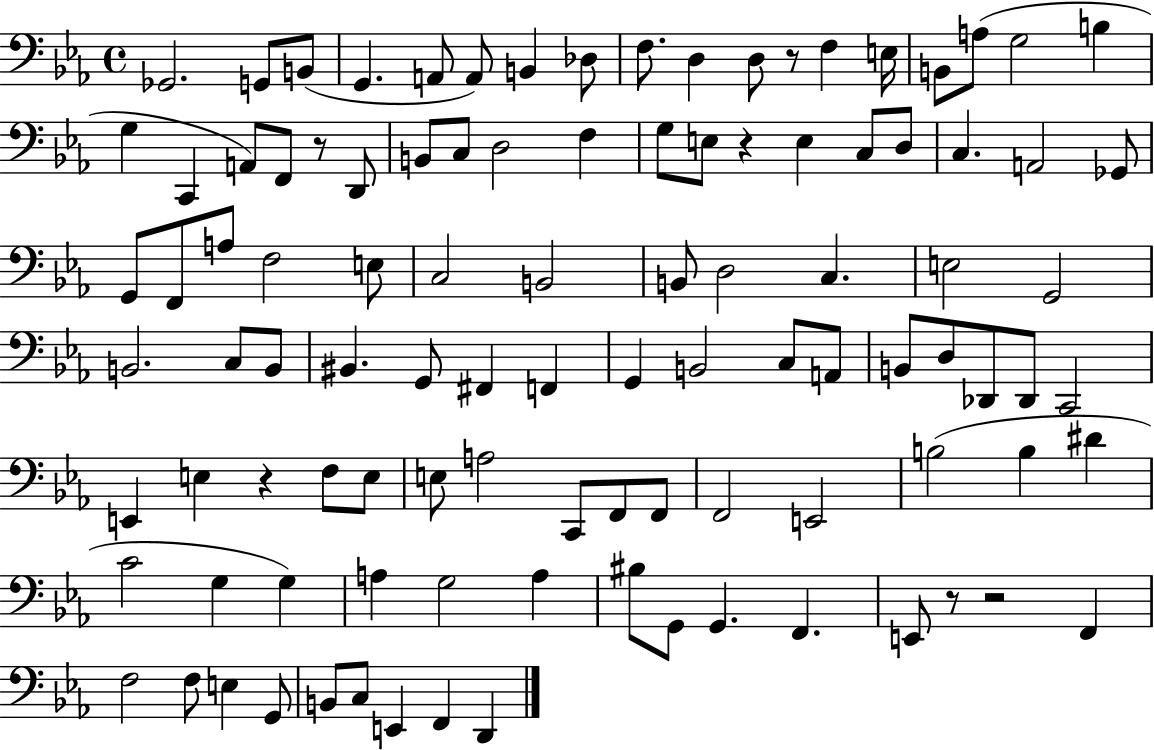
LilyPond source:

{
  \clef bass
  \time 4/4
  \defaultTimeSignature
  \key ees \major
  ges,2. g,8 b,8( | g,4. a,8 a,8) b,4 des8 | f8. d4 d8 r8 f4 e16 | b,8 a8( g2 b4 | \break g4 c,4 a,8) f,8 r8 d,8 | b,8 c8 d2 f4 | g8 e8 r4 e4 c8 d8 | c4. a,2 ges,8 | \break g,8 f,8 a8 f2 e8 | c2 b,2 | b,8 d2 c4. | e2 g,2 | \break b,2. c8 b,8 | bis,4. g,8 fis,4 f,4 | g,4 b,2 c8 a,8 | b,8 d8 des,8 des,8 c,2 | \break e,4 e4 r4 f8 e8 | e8 a2 c,8 f,8 f,8 | f,2 e,2 | b2( b4 dis'4 | \break c'2 g4 g4) | a4 g2 a4 | bis8 g,8 g,4. f,4. | e,8 r8 r2 f,4 | \break f2 f8 e4 g,8 | b,8 c8 e,4 f,4 d,4 | \bar "|."
}